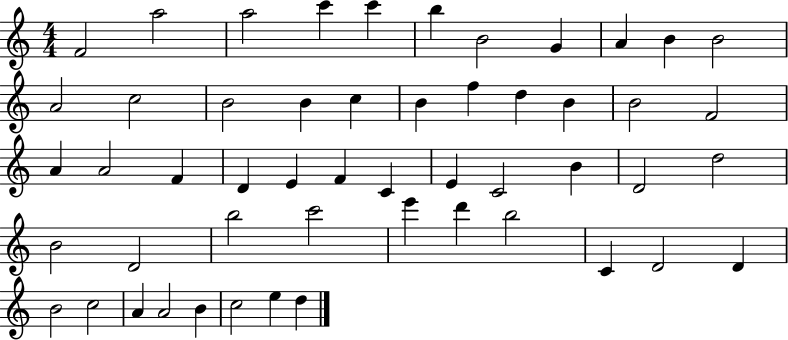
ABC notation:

X:1
T:
M:4/4
L:1/8
K:C
F4 a4 | a4 c'2 c'2 | b2 B4 G2 | A2 B2 B4 |
A4 c4 | B4 B2 c2 | B2 f2 d2 B2 | B4 F4 |
A2 A4 F2 | D2 E2 F2 C2 | E2 C4 B2 | D4 d4 |
B4 D4 | b4 c'4 | e'2 d'2 b4 | C2 D4 D2 |
B4 c4 | A2 A4 B2 | c4 e2 d2 |]